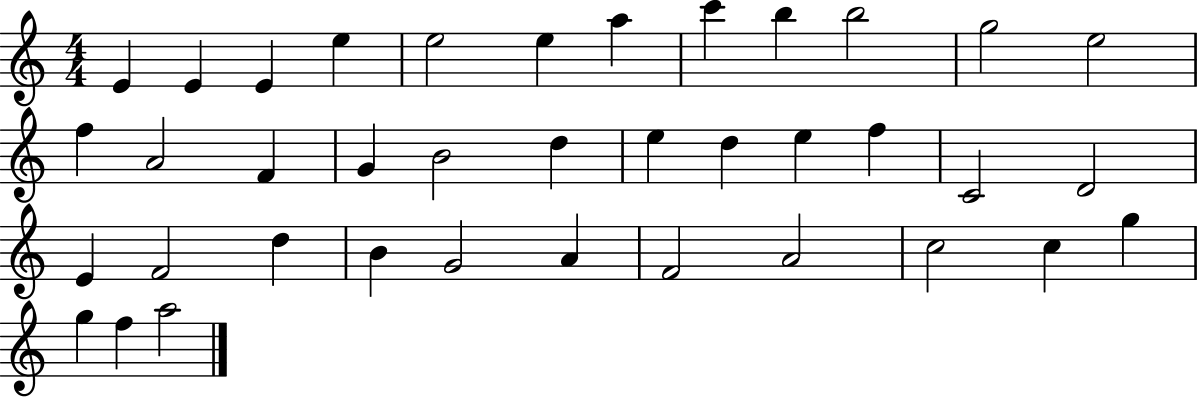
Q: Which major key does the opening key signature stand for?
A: C major